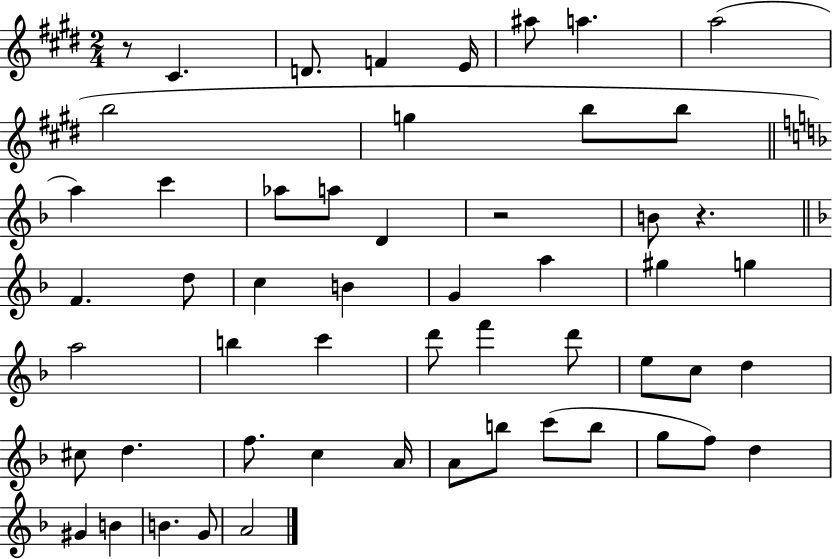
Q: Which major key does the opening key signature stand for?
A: E major